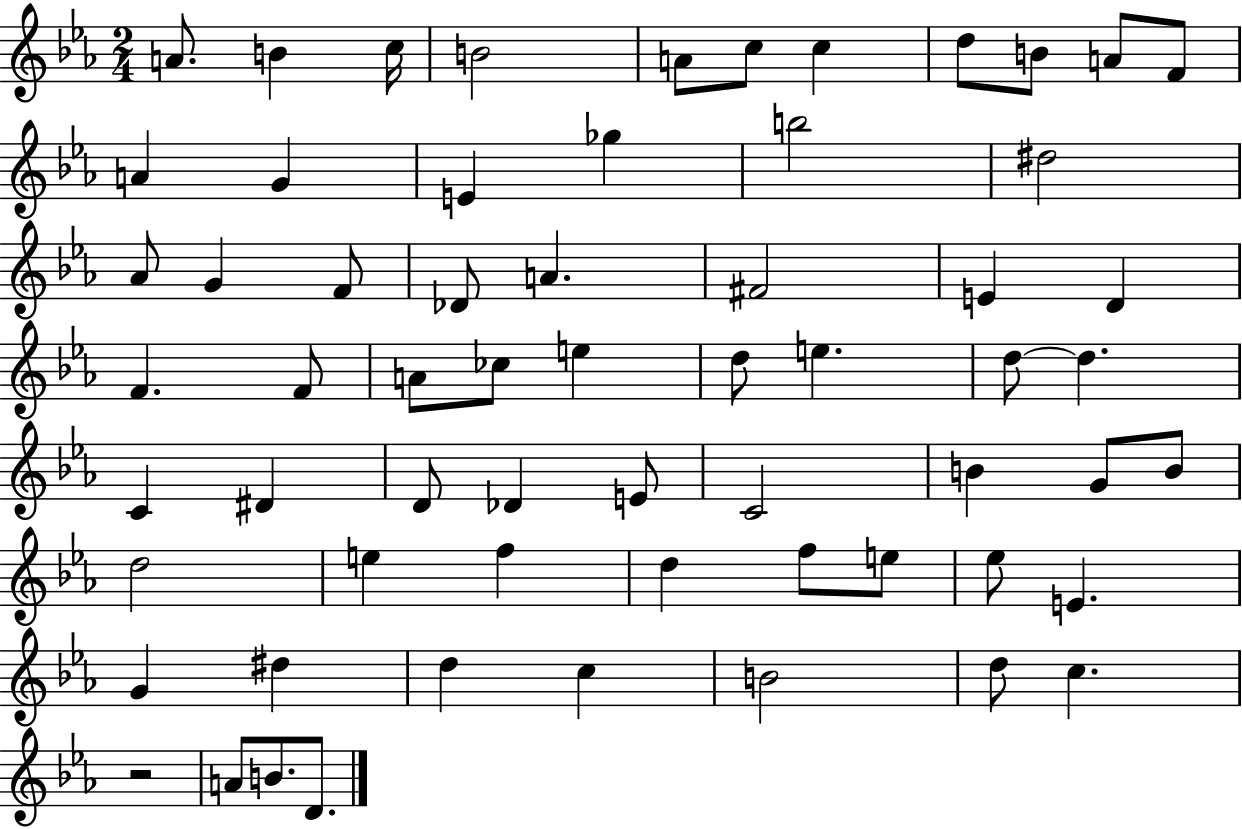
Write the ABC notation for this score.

X:1
T:
M:2/4
L:1/8
K:Eb
=A3/2 =B2 c/2 | =B4 | =A c c2 | d =B =A F |
=A2 G2 | =E2 _g2 | =b4 | ^d4 |
A G2 F | _D =A3 | ^F4 | =E2 D2 |
F3 F | =A _c =e2 | d =e3 | d- d3 |
C2 ^D2 | D _D2 =E | C4 | =B2 G =B |
d4 | =e2 f2 | d2 f =e | e =E3 |
G2 ^d2 | d2 c2 | =B4 | d c3 |
z4 | =A =B3/2 D3/2 |]